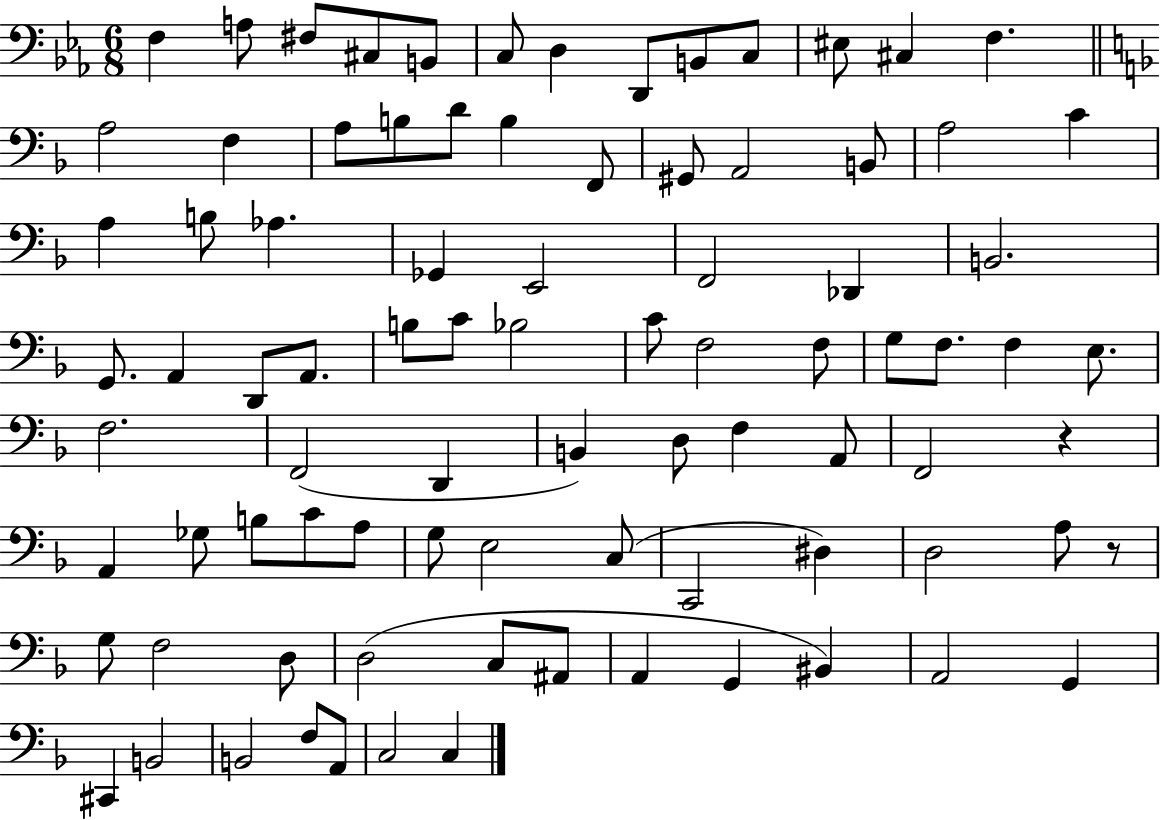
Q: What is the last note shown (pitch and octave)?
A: C3